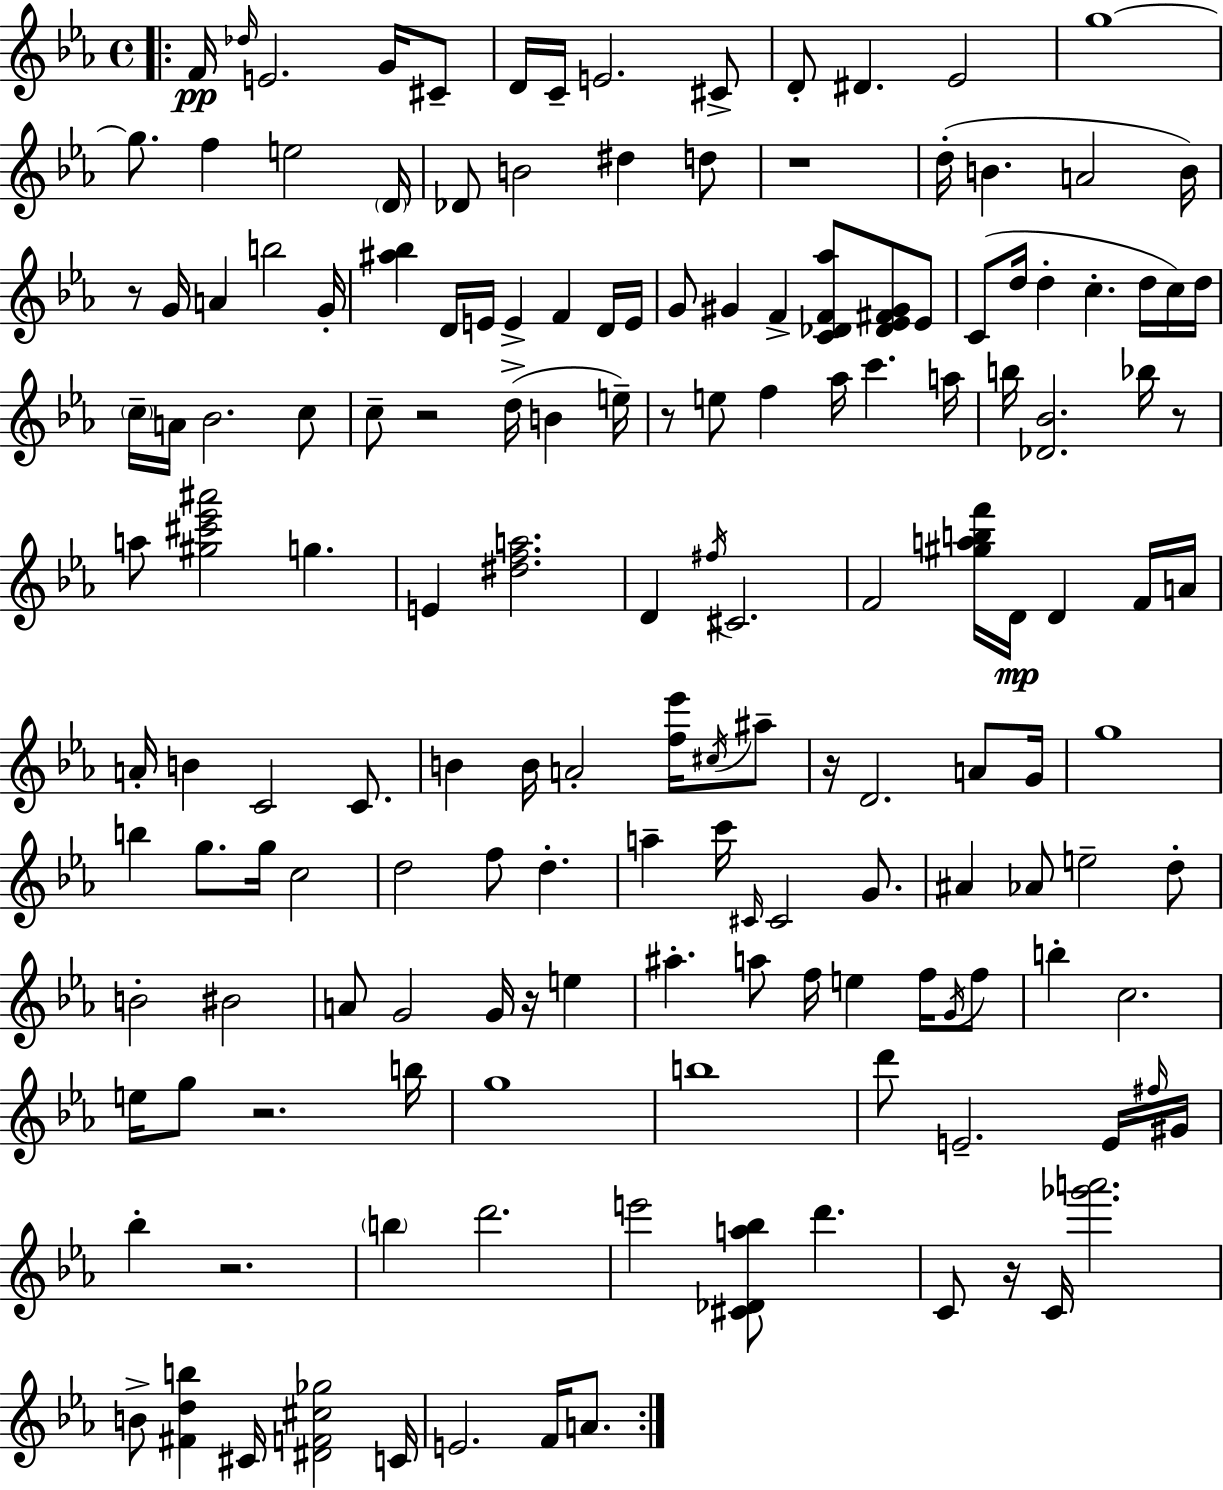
F4/s {Db5/s} E4/h. G4/s C#4/e D4/s C4/s E4/h. C#4/e D4/e D#4/q. Eb4/h G5/w G5/e. F5/q E5/h D4/s Db4/e B4/h D#5/q D5/e R/w D5/s B4/q. A4/h B4/s R/e G4/s A4/q B5/h G4/s [A#5,Bb5]/q D4/s E4/s E4/q F4/q D4/s E4/s G4/e G#4/q F4/q [C4,Db4,F4,Ab5]/e [Db4,Eb4,F#4,G#4]/e Eb4/e C4/e D5/s D5/q C5/q. D5/s C5/s D5/s C5/s A4/s Bb4/h. C5/e C5/e R/h D5/s B4/q E5/s R/e E5/e F5/q Ab5/s C6/q. A5/s B5/s [Db4,Bb4]/h. Bb5/s R/e A5/e [G#5,C#6,Eb6,A#6]/h G5/q. E4/q [D#5,F5,A5]/h. D4/q {F#5/s} C#4/h. F4/h [G#5,A5,B5,F6]/s D4/s D4/q F4/s A4/s A4/s B4/q C4/h C4/e. B4/q B4/s A4/h [F5,Eb6]/s {C#5/s} A#5/e R/s D4/h. A4/e G4/s G5/w B5/q G5/e. G5/s C5/h D5/h F5/e D5/q. A5/q C6/s {C#4/s} C#4/h G4/e. A#4/q Ab4/e E5/h D5/e B4/h B#4/h A4/e G4/h G4/s R/s E5/q A#5/q. A5/e F5/s E5/q F5/s {G4/s} F5/e B5/q C5/h. E5/s G5/e R/h. B5/s G5/w B5/w D6/e E4/h. E4/s {F#5/s} G#4/s Bb5/q R/h. B5/q D6/h. E6/h [C#4,Db4,A5,Bb5]/e D6/q. C4/e R/s C4/s [Gb6,A6]/h. B4/e [F#4,D5,B5]/q C#4/s [D#4,F4,C#5,Gb5]/h C4/s E4/h. F4/s A4/e.